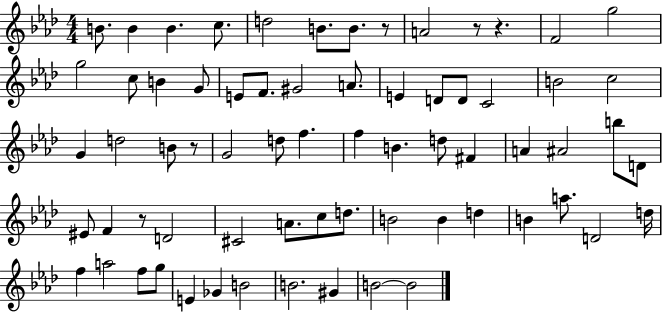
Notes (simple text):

B4/e. B4/q B4/q. C5/e. D5/h B4/e. B4/e. R/e A4/h R/e R/q. F4/h G5/h G5/h C5/e B4/q G4/e E4/e F4/e. G#4/h A4/e. E4/q D4/e D4/e C4/h B4/h C5/h G4/q D5/h B4/e R/e G4/h D5/e F5/q. F5/q B4/q. D5/e F#4/q A4/q A#4/h B5/e D4/e E#4/e F4/q R/e D4/h C#4/h A4/e. C5/e D5/e. B4/h B4/q D5/q B4/q A5/e. D4/h D5/s F5/q A5/h F5/e G5/e E4/q Gb4/q B4/h B4/h. G#4/q B4/h B4/h